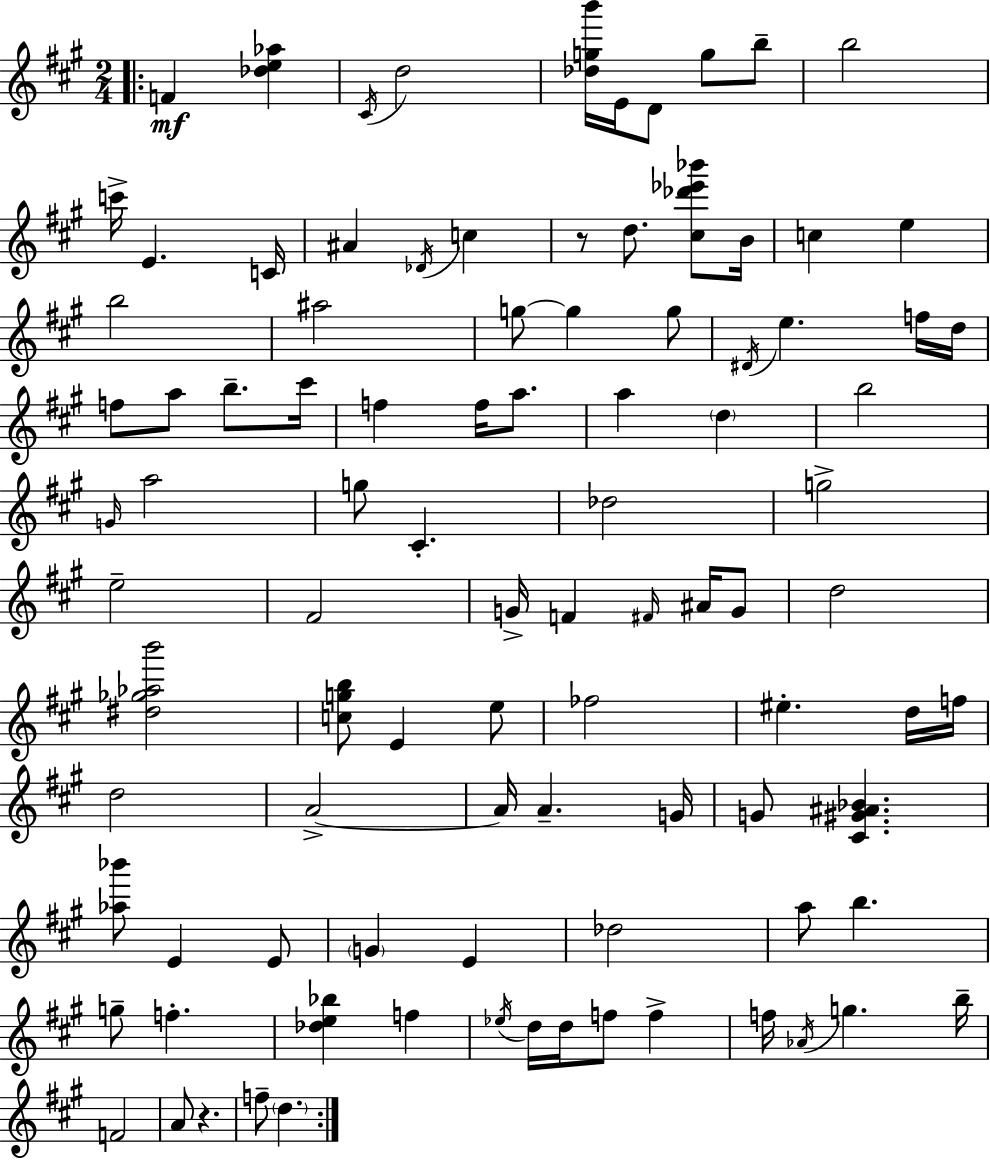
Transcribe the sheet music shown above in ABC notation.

X:1
T:
M:2/4
L:1/8
K:A
|: !mf!=F2 [_de_a]2 | {/C/2} d4 | [_d=gb']/2 E/2 =D =g !tenuto!b | b4 |
!accent!=c'/2 E3 =C/2 | ^A2 {/_D/2} =c2 | z d3/2 [c_d'_e'_b'] =B/2 | =c2 e2 |
b4 | ^a4 | =g- =g2 =g | {/^D/2} e3 =f/2 =d/2 |
=f a !tenuto!b3/2 c'/2 | =f2 =f/2 a3/2 | a2 d2 | b4 |
{=G/2} a4 | =g .C3 | _d4 | !accent!=g4 |
!tenuto!e4 | F4 | !accent!=G/2 =F2 {^F/2} ^A/2 =G | d4 |
[^d_g_ab']4 | [=c=gb] E2 e | _f4 | .^e3 d/2 =f/2 |
d4 | !accent!A4- | A/2 !tenuto!A3 =G/2 | =G [C^G^A_B]3 |
[_a_b'] E2 E | =G2 E2 | _d4 | a b3 |
!tenuto!=g .=f3 | [_de_b]2 =f2 | {/_e/2} d/2 d/2 =f !accent!=f2 | =f/2 {/_A/2} =g3 !tenuto!b/2 |
=F4 | A z3 | !tenuto!=f d3 :|